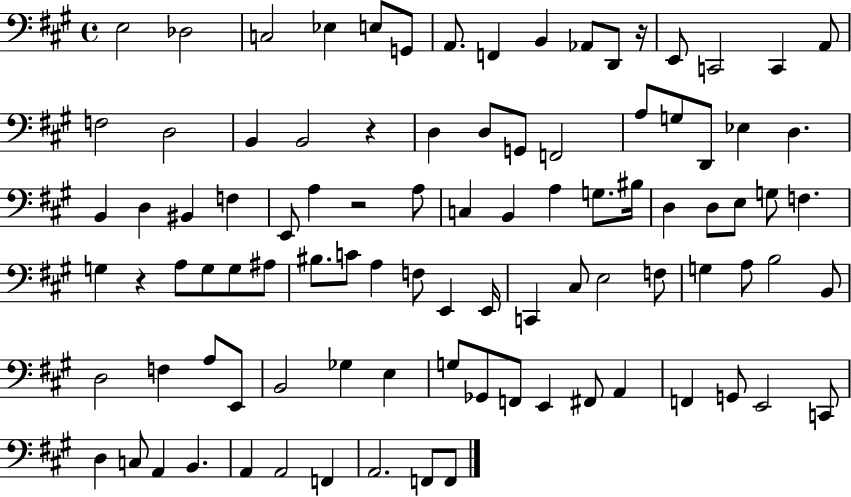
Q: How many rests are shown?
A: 4